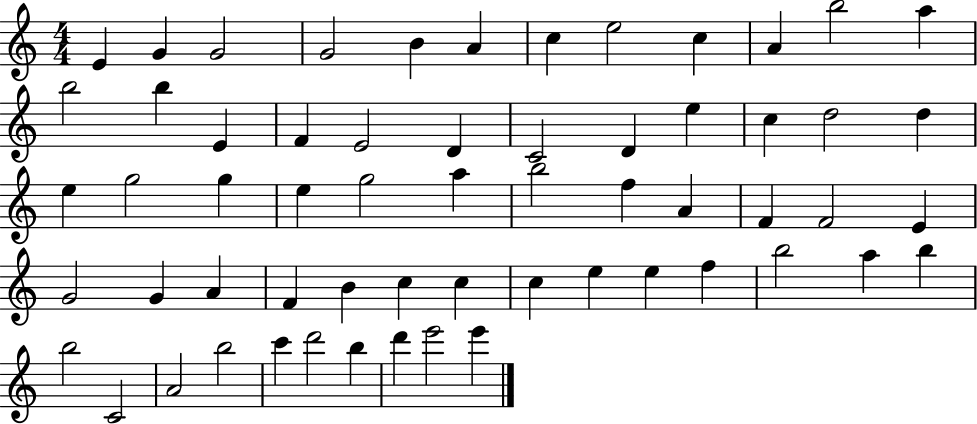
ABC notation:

X:1
T:
M:4/4
L:1/8
K:C
E2 G2 G4 | G4 B2 A2 | c2 e4 c2 | A2 b4 a2 |
b4 b2 E2 | F2 E4 D2 | C4 D2 e2 | c2 d4 d2 |
e2 g4 g2 | e2 g4 a2 | b4 f2 A2 | F2 F4 E2 |
G4 G2 A2 | F2 B2 c2 c2 | c2 e2 e2 f2 | b4 a2 b2 |
b4 C4 | A4 b4 | c'2 d'4 b2 | d'2 e'4 e'2 |]